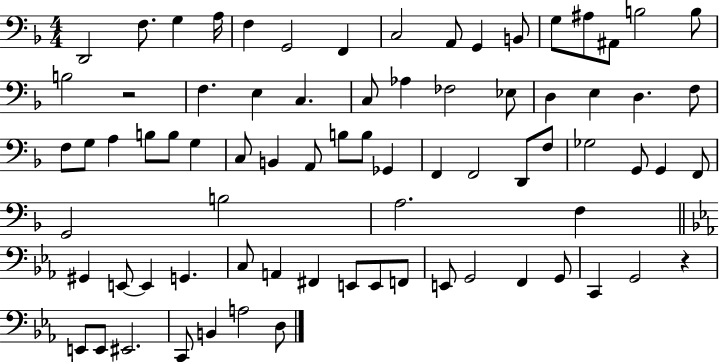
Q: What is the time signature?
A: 4/4